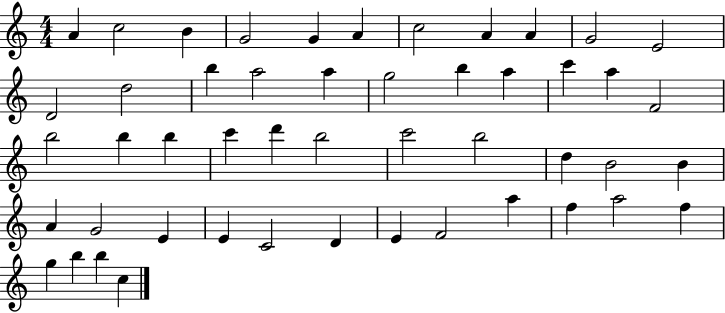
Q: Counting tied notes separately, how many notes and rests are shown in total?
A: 49